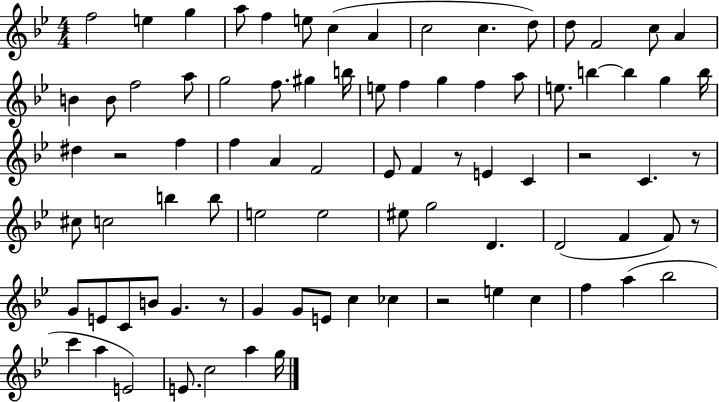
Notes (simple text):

F5/h E5/q G5/q A5/e F5/q E5/e C5/q A4/q C5/h C5/q. D5/e D5/e F4/h C5/e A4/q B4/q B4/e F5/h A5/e G5/h F5/e. G#5/q B5/s E5/e F5/q G5/q F5/q A5/e E5/e. B5/q B5/q G5/q B5/s D#5/q R/h F5/q F5/q A4/q F4/h Eb4/e F4/q R/e E4/q C4/q R/h C4/q. R/e C#5/e C5/h B5/q B5/e E5/h E5/h E#5/e G5/h D4/q. D4/h F4/q F4/e R/e G4/e E4/e C4/e B4/e G4/q. R/e G4/q G4/e E4/e C5/q Cb5/q R/h E5/q C5/q F5/q A5/q Bb5/h C6/q A5/q E4/h E4/e. C5/h A5/q G5/s